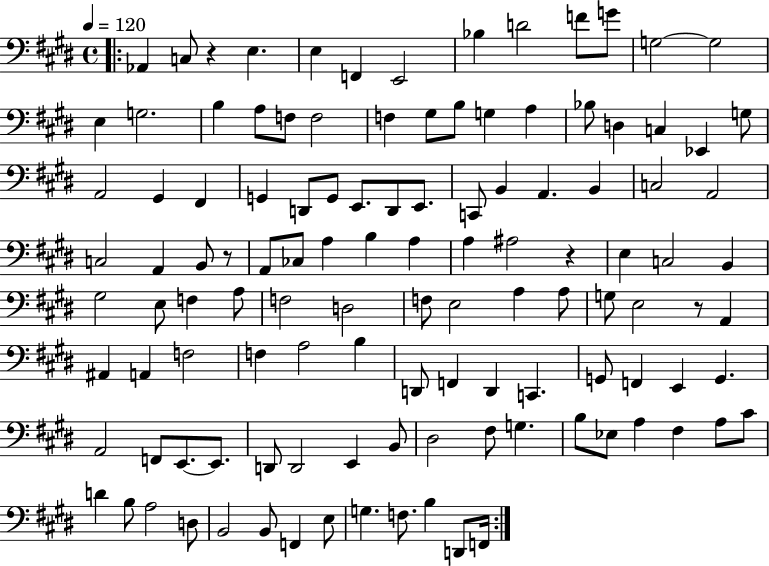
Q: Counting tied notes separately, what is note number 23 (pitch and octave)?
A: A3